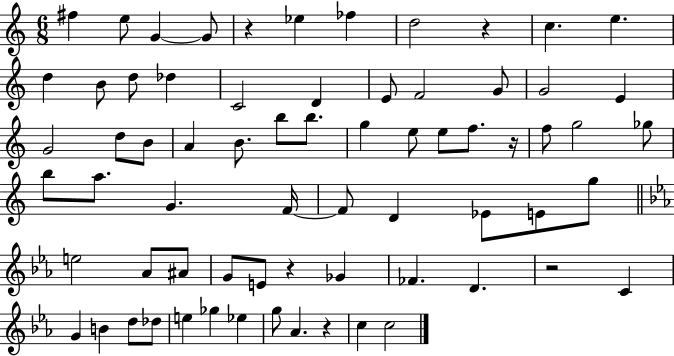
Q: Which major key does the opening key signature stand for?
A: C major